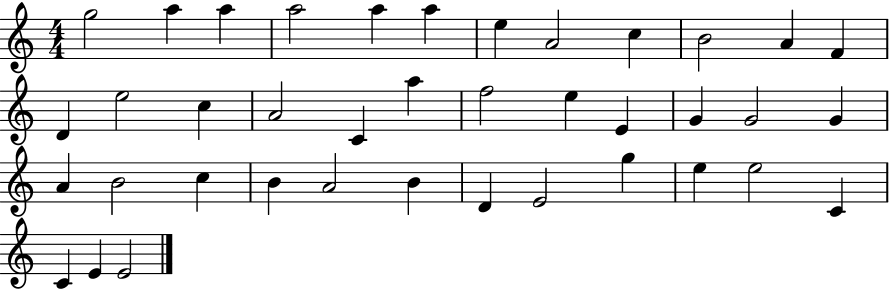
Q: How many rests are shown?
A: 0